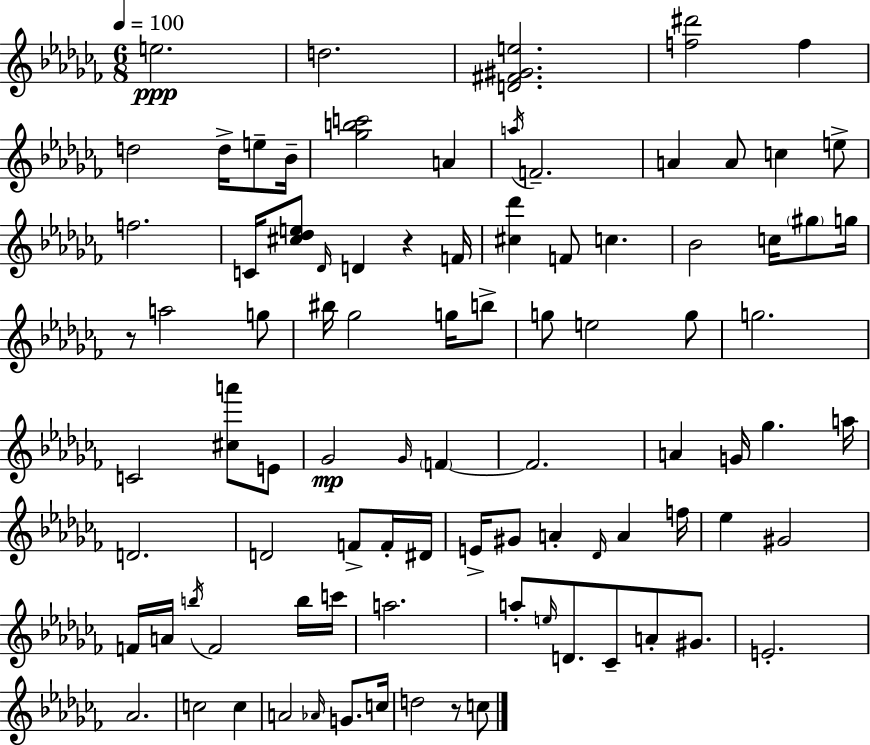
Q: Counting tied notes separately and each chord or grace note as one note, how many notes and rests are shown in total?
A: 90